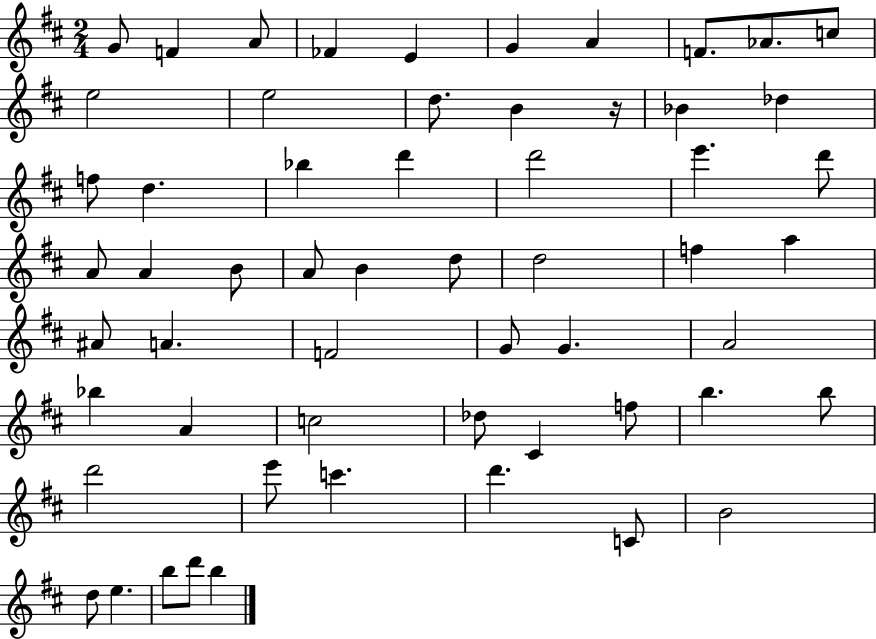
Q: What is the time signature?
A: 2/4